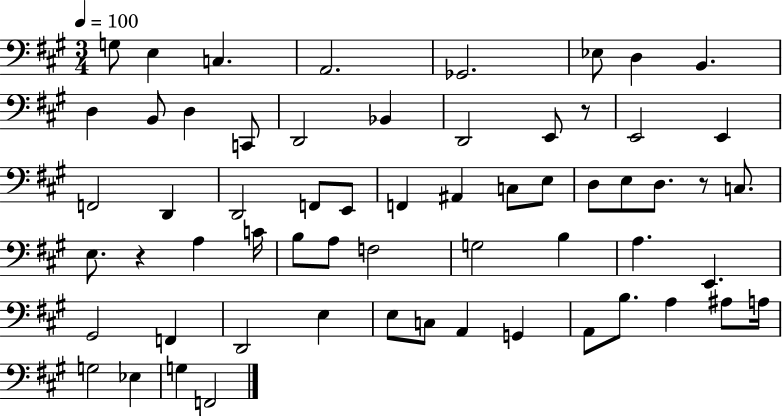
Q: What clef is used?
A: bass